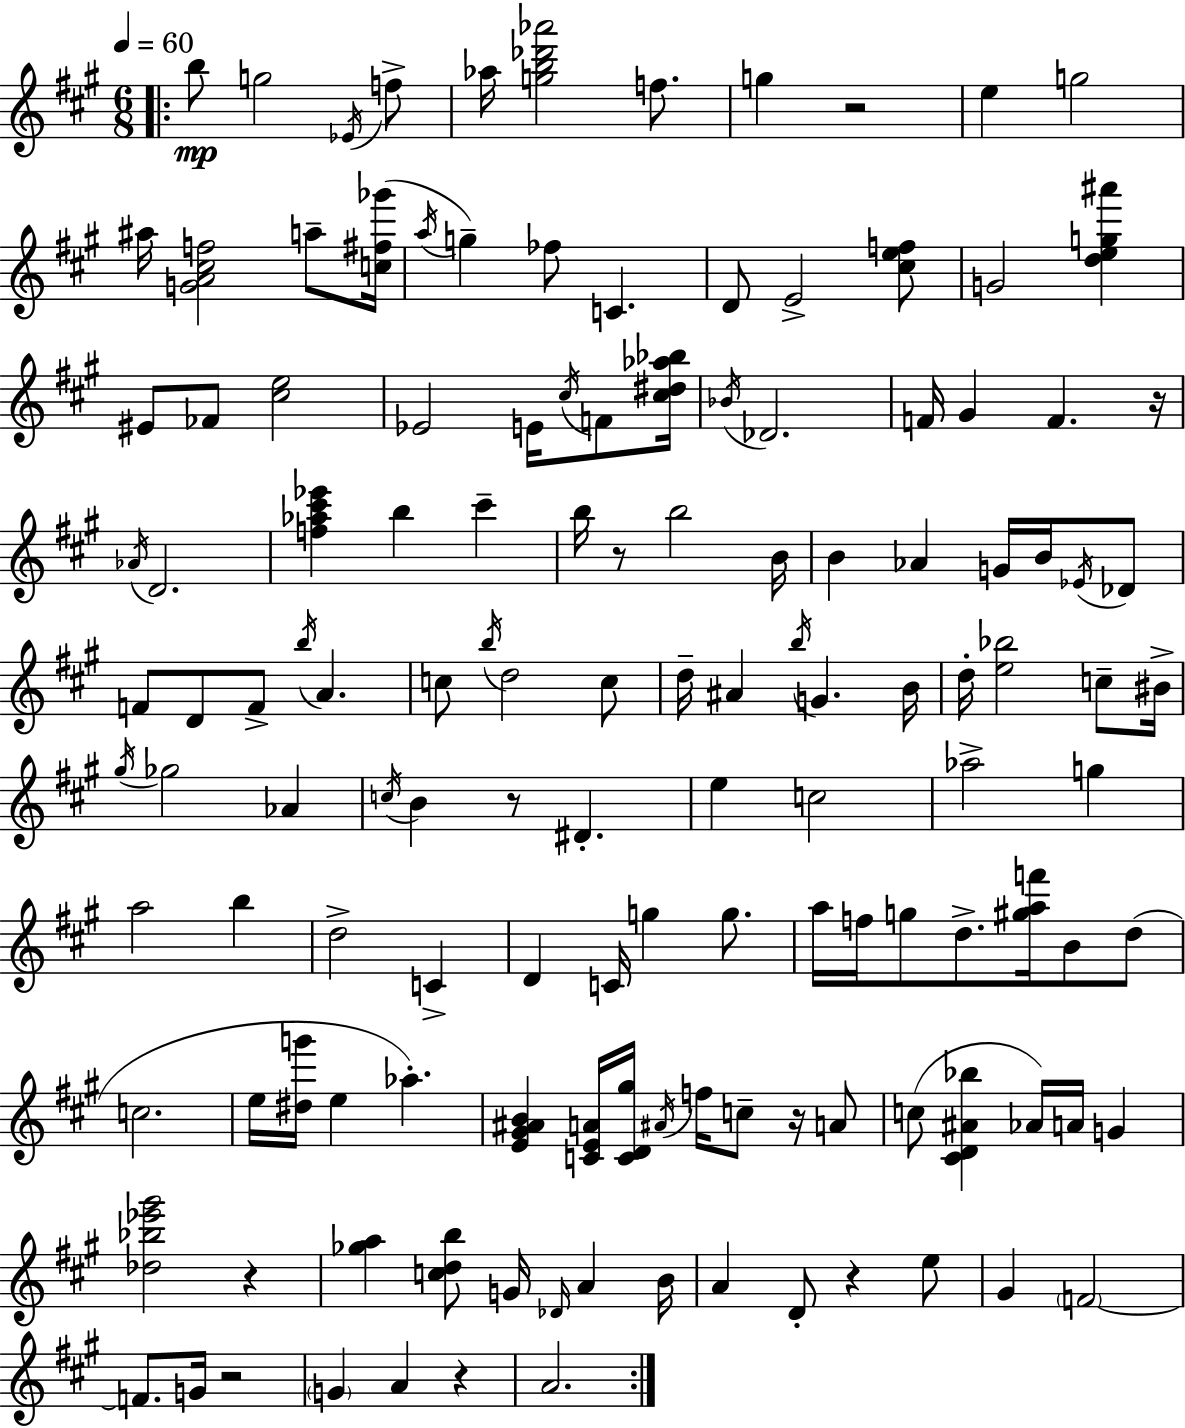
{
  \clef treble
  \numericTimeSignature
  \time 6/8
  \key a \major
  \tempo 4 = 60
  \repeat volta 2 { \bar ".|:" b''8\mp g''2 \acciaccatura { ees'16 } f''8-> | aes''16 <g'' b'' des''' aes'''>2 f''8. | g''4 r2 | e''4 g''2 | \break ais''16 <g' a' cis'' f''>2 a''8-- <c'' fis'' ges'''>16( | \acciaccatura { a''16 } g''4--) fes''8 c'4. | d'8 e'2-> <cis'' e'' f''>8 | g'2 <d'' e'' g'' ais'''>4 | \break eis'8 fes'8 <cis'' e''>2 | ees'2 e'16 \acciaccatura { cis''16 } f'8 <cis'' dis'' aes'' bes''>16 | \acciaccatura { bes'16 } des'2. | f'16 gis'4 f'4. r16 | \break \acciaccatura { aes'16 } d'2. | <f'' aes'' cis''' ees'''>4 b''4 cis'''4-- | b''16 r8 b''2 b'16 | b'4 aes'4 g'16 b'16 \acciaccatura { ees'16 } des'8 | \break f'8 d'8 f'8-> \acciaccatura { b''16 } a'4. | c''8 \acciaccatura { b''16 } d''2 c''8 | d''16-- ais'4 \acciaccatura { b''16 } g'4. b'16 | d''16-. <e'' bes''>2 c''8-- bis'16-> | \break \acciaccatura { gis''16 } ges''2 aes'4 | \acciaccatura { c''16 } b'4 r8 dis'4.-. | e''4 c''2 | aes''2-> g''4 | \break a''2 b''4 | d''2-> c'4-> | d'4 c'16 g''4 g''8. | a''16 f''16 g''8 d''8.-> <gis'' a'' f'''>16 b'8 d''8( | \break c''2. | e''16 <dis'' g'''>16 e''4 aes''4.-.) | <e' gis' ais' b'>4 <c' e' a'>16 <c' d' gis''>16 \acciaccatura { ais'16 } f''16 c''8-- r16 a'8 | c''8( <cis' d' ais' bes''>4 aes'16) a'16 g'4 | \break <des'' bes'' ees''' gis'''>2 r4 | <ges'' a''>4 <c'' d'' b''>8 g'16 \grace { des'16 } a'4 b'16 | a'4 d'8-. r4 e''8 | gis'4 \parenthesize f'2~ | \break f'8. g'16 r2 | \parenthesize g'4 a'4 r4 | a'2. | }
}